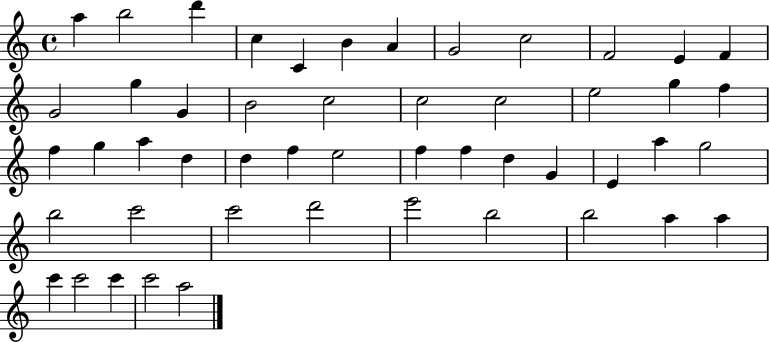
{
  \clef treble
  \time 4/4
  \defaultTimeSignature
  \key c \major
  a''4 b''2 d'''4 | c''4 c'4 b'4 a'4 | g'2 c''2 | f'2 e'4 f'4 | \break g'2 g''4 g'4 | b'2 c''2 | c''2 c''2 | e''2 g''4 f''4 | \break f''4 g''4 a''4 d''4 | d''4 f''4 e''2 | f''4 f''4 d''4 g'4 | e'4 a''4 g''2 | \break b''2 c'''2 | c'''2 d'''2 | e'''2 b''2 | b''2 a''4 a''4 | \break c'''4 c'''2 c'''4 | c'''2 a''2 | \bar "|."
}